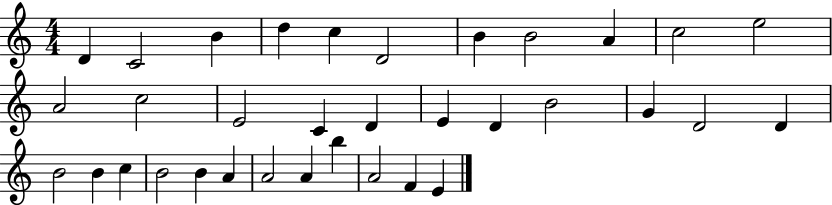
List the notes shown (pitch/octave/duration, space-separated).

D4/q C4/h B4/q D5/q C5/q D4/h B4/q B4/h A4/q C5/h E5/h A4/h C5/h E4/h C4/q D4/q E4/q D4/q B4/h G4/q D4/h D4/q B4/h B4/q C5/q B4/h B4/q A4/q A4/h A4/q B5/q A4/h F4/q E4/q